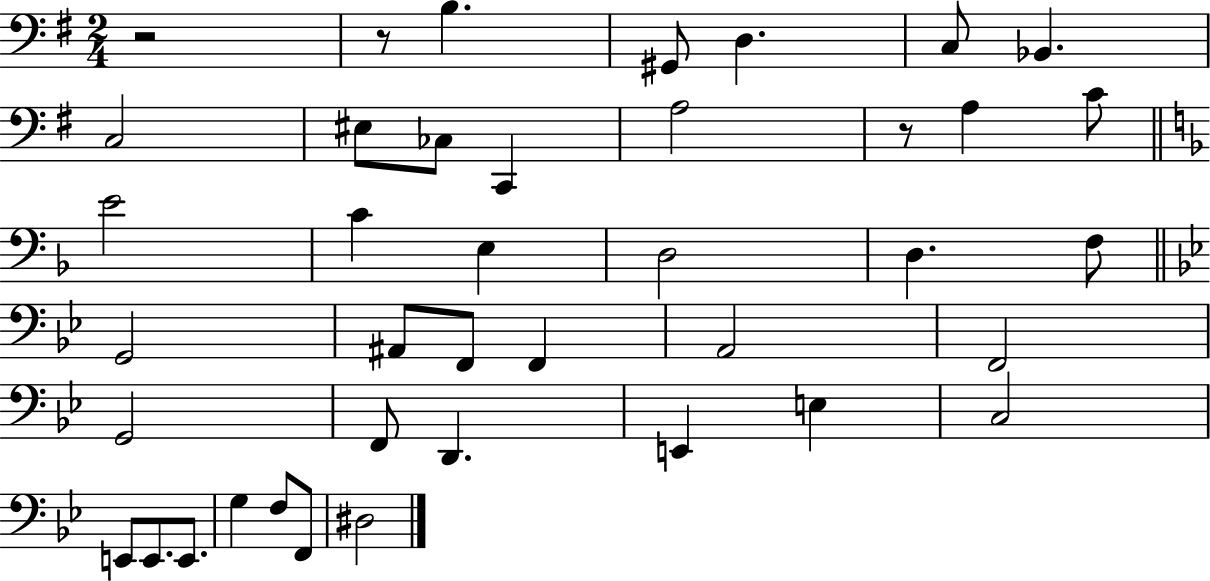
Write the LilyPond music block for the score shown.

{
  \clef bass
  \numericTimeSignature
  \time 2/4
  \key g \major
  r2 | r8 b4. | gis,8 d4. | c8 bes,4. | \break c2 | eis8 ces8 c,4 | a2 | r8 a4 c'8 | \break \bar "||" \break \key f \major e'2 | c'4 e4 | d2 | d4. f8 | \break \bar "||" \break \key g \minor g,2 | ais,8 f,8 f,4 | a,2 | f,2 | \break g,2 | f,8 d,4. | e,4 e4 | c2 | \break e,8 e,8. e,8. | g4 f8 f,8 | dis2 | \bar "|."
}